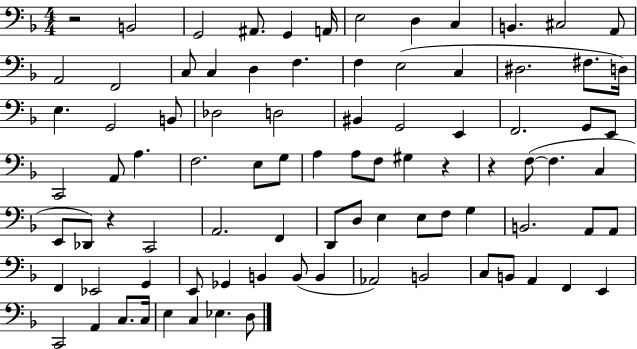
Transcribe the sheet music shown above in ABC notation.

X:1
T:
M:4/4
L:1/8
K:F clef=bass
z4 =B,,4 | G,,4 ^A,,3/2 G,,2 =A,,/2 | E,4 D,2 C,2 | =B,,3 ^C,4 A,, |
A,,4 F,,4 | C, C,2 D,2 F,3 | F,2 (E,4 C,2 | ^D,6 ^F,3/2 =D,/2) |
E,3 G,,4 =B,, | _D,4 =D,4 | ^B,,2 G,,4 E,,2 | F,,6 G,, E,, |
C,,4 A,, A,3 | F,6 E, G, | A,2 A, F, ^G,2 z2 | z2 (F,- F,3 C,2 |
E,, _D,,) z2 C,,4 | A,,6 F,,2 | D,, D, E,2 E, F, G,2 | =B,,6 A,, A,, |
F,,2 _E,,4 G,,2 | E,, _G,,2 =B,,2 (=B,, =B,,2 | _A,,4) =B,,4 | C, =B,, A,,2 F,,2 E,,2 |
C,,4 A,,2 C,3/2 C,/2 | E,2 C,2 _E,3 D, |]